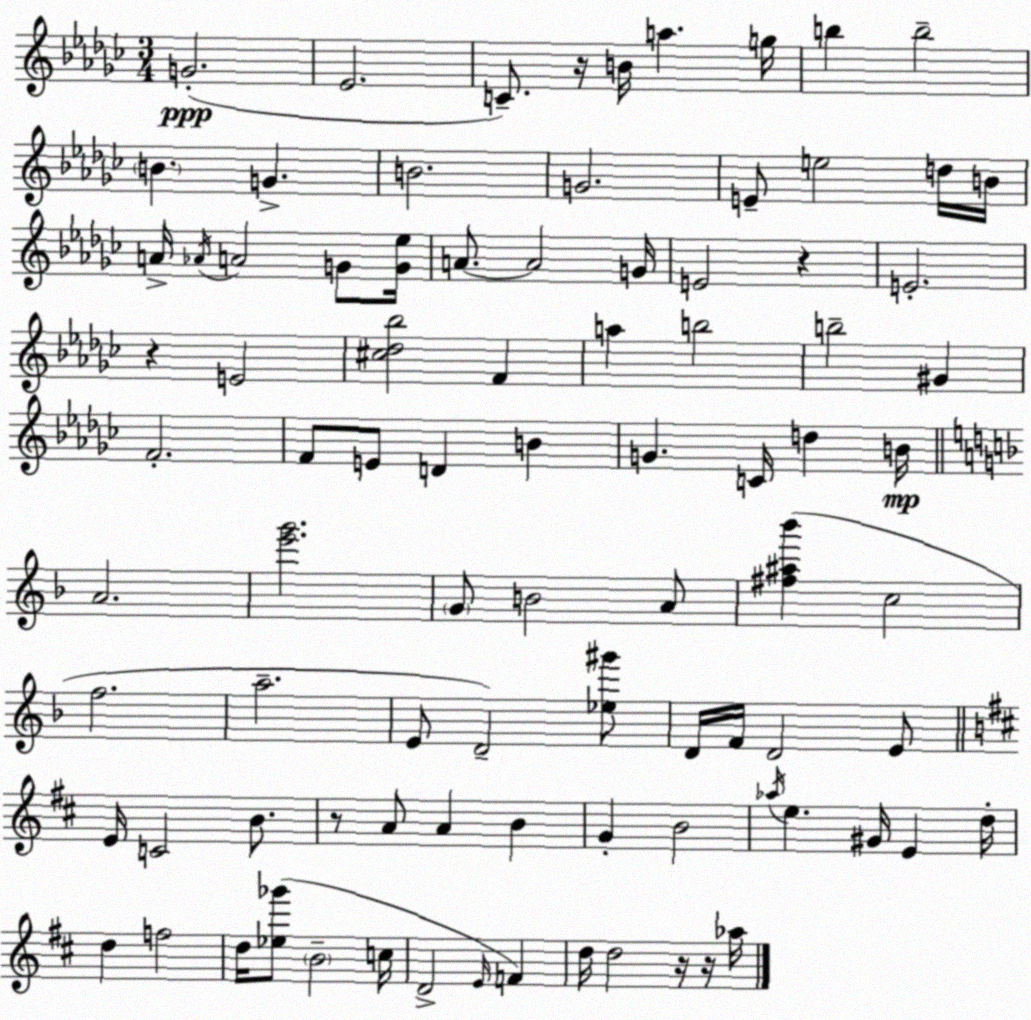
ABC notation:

X:1
T:
M:3/4
L:1/8
K:Ebm
(!ppp!.=G6 | E6 | !tenuto!=C3/2) z/2 =B/2 =a3 =g/2 | =b2 !tenuto!=b4 |
=B3 !accent!=G3 | =B6 | =G6 | !tenuto!=E =e4 =d/2 =B/2 |
!accent!=A/2 {/_A/2} =A4 =G [=Ge]/2 | =A3/2- =A4 =G/2 | =E4 z2 | .=E6 |
z2 =E4 | [^cdb]4 F2 | =a2 =b4 | !tenuto!=b4 ^G2 |
.F6 | F =E =D2 =B2 | =G3 =C/2 =d2 !mp!=B/2 ||
K:F
A6 | [e'g']6 | G =B4 A | ([^f^ab']2 c4 |
f6 | !tenuto!a6 | E !tenuto!D4) [_e^g'] | D/2 F/2 D4 E ||
K:Bm
E/2 =C4 B3/2 | z A A2 B2 | .G2 B4 | {/_a/2} e3 ^G/2 E2 .d/2 |
d2 =f4 | d/2 ([_e_g'] !tenuto!B4 =c/2 | !accent!D4 {E/2} =F2) | d/2 d4 z/2 z/2 _a/2 |]